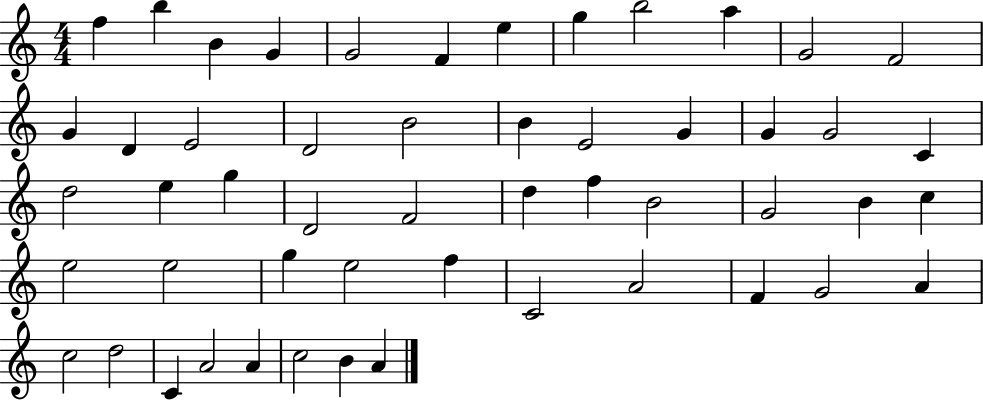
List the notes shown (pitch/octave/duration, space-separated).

F5/q B5/q B4/q G4/q G4/h F4/q E5/q G5/q B5/h A5/q G4/h F4/h G4/q D4/q E4/h D4/h B4/h B4/q E4/h G4/q G4/q G4/h C4/q D5/h E5/q G5/q D4/h F4/h D5/q F5/q B4/h G4/h B4/q C5/q E5/h E5/h G5/q E5/h F5/q C4/h A4/h F4/q G4/h A4/q C5/h D5/h C4/q A4/h A4/q C5/h B4/q A4/q